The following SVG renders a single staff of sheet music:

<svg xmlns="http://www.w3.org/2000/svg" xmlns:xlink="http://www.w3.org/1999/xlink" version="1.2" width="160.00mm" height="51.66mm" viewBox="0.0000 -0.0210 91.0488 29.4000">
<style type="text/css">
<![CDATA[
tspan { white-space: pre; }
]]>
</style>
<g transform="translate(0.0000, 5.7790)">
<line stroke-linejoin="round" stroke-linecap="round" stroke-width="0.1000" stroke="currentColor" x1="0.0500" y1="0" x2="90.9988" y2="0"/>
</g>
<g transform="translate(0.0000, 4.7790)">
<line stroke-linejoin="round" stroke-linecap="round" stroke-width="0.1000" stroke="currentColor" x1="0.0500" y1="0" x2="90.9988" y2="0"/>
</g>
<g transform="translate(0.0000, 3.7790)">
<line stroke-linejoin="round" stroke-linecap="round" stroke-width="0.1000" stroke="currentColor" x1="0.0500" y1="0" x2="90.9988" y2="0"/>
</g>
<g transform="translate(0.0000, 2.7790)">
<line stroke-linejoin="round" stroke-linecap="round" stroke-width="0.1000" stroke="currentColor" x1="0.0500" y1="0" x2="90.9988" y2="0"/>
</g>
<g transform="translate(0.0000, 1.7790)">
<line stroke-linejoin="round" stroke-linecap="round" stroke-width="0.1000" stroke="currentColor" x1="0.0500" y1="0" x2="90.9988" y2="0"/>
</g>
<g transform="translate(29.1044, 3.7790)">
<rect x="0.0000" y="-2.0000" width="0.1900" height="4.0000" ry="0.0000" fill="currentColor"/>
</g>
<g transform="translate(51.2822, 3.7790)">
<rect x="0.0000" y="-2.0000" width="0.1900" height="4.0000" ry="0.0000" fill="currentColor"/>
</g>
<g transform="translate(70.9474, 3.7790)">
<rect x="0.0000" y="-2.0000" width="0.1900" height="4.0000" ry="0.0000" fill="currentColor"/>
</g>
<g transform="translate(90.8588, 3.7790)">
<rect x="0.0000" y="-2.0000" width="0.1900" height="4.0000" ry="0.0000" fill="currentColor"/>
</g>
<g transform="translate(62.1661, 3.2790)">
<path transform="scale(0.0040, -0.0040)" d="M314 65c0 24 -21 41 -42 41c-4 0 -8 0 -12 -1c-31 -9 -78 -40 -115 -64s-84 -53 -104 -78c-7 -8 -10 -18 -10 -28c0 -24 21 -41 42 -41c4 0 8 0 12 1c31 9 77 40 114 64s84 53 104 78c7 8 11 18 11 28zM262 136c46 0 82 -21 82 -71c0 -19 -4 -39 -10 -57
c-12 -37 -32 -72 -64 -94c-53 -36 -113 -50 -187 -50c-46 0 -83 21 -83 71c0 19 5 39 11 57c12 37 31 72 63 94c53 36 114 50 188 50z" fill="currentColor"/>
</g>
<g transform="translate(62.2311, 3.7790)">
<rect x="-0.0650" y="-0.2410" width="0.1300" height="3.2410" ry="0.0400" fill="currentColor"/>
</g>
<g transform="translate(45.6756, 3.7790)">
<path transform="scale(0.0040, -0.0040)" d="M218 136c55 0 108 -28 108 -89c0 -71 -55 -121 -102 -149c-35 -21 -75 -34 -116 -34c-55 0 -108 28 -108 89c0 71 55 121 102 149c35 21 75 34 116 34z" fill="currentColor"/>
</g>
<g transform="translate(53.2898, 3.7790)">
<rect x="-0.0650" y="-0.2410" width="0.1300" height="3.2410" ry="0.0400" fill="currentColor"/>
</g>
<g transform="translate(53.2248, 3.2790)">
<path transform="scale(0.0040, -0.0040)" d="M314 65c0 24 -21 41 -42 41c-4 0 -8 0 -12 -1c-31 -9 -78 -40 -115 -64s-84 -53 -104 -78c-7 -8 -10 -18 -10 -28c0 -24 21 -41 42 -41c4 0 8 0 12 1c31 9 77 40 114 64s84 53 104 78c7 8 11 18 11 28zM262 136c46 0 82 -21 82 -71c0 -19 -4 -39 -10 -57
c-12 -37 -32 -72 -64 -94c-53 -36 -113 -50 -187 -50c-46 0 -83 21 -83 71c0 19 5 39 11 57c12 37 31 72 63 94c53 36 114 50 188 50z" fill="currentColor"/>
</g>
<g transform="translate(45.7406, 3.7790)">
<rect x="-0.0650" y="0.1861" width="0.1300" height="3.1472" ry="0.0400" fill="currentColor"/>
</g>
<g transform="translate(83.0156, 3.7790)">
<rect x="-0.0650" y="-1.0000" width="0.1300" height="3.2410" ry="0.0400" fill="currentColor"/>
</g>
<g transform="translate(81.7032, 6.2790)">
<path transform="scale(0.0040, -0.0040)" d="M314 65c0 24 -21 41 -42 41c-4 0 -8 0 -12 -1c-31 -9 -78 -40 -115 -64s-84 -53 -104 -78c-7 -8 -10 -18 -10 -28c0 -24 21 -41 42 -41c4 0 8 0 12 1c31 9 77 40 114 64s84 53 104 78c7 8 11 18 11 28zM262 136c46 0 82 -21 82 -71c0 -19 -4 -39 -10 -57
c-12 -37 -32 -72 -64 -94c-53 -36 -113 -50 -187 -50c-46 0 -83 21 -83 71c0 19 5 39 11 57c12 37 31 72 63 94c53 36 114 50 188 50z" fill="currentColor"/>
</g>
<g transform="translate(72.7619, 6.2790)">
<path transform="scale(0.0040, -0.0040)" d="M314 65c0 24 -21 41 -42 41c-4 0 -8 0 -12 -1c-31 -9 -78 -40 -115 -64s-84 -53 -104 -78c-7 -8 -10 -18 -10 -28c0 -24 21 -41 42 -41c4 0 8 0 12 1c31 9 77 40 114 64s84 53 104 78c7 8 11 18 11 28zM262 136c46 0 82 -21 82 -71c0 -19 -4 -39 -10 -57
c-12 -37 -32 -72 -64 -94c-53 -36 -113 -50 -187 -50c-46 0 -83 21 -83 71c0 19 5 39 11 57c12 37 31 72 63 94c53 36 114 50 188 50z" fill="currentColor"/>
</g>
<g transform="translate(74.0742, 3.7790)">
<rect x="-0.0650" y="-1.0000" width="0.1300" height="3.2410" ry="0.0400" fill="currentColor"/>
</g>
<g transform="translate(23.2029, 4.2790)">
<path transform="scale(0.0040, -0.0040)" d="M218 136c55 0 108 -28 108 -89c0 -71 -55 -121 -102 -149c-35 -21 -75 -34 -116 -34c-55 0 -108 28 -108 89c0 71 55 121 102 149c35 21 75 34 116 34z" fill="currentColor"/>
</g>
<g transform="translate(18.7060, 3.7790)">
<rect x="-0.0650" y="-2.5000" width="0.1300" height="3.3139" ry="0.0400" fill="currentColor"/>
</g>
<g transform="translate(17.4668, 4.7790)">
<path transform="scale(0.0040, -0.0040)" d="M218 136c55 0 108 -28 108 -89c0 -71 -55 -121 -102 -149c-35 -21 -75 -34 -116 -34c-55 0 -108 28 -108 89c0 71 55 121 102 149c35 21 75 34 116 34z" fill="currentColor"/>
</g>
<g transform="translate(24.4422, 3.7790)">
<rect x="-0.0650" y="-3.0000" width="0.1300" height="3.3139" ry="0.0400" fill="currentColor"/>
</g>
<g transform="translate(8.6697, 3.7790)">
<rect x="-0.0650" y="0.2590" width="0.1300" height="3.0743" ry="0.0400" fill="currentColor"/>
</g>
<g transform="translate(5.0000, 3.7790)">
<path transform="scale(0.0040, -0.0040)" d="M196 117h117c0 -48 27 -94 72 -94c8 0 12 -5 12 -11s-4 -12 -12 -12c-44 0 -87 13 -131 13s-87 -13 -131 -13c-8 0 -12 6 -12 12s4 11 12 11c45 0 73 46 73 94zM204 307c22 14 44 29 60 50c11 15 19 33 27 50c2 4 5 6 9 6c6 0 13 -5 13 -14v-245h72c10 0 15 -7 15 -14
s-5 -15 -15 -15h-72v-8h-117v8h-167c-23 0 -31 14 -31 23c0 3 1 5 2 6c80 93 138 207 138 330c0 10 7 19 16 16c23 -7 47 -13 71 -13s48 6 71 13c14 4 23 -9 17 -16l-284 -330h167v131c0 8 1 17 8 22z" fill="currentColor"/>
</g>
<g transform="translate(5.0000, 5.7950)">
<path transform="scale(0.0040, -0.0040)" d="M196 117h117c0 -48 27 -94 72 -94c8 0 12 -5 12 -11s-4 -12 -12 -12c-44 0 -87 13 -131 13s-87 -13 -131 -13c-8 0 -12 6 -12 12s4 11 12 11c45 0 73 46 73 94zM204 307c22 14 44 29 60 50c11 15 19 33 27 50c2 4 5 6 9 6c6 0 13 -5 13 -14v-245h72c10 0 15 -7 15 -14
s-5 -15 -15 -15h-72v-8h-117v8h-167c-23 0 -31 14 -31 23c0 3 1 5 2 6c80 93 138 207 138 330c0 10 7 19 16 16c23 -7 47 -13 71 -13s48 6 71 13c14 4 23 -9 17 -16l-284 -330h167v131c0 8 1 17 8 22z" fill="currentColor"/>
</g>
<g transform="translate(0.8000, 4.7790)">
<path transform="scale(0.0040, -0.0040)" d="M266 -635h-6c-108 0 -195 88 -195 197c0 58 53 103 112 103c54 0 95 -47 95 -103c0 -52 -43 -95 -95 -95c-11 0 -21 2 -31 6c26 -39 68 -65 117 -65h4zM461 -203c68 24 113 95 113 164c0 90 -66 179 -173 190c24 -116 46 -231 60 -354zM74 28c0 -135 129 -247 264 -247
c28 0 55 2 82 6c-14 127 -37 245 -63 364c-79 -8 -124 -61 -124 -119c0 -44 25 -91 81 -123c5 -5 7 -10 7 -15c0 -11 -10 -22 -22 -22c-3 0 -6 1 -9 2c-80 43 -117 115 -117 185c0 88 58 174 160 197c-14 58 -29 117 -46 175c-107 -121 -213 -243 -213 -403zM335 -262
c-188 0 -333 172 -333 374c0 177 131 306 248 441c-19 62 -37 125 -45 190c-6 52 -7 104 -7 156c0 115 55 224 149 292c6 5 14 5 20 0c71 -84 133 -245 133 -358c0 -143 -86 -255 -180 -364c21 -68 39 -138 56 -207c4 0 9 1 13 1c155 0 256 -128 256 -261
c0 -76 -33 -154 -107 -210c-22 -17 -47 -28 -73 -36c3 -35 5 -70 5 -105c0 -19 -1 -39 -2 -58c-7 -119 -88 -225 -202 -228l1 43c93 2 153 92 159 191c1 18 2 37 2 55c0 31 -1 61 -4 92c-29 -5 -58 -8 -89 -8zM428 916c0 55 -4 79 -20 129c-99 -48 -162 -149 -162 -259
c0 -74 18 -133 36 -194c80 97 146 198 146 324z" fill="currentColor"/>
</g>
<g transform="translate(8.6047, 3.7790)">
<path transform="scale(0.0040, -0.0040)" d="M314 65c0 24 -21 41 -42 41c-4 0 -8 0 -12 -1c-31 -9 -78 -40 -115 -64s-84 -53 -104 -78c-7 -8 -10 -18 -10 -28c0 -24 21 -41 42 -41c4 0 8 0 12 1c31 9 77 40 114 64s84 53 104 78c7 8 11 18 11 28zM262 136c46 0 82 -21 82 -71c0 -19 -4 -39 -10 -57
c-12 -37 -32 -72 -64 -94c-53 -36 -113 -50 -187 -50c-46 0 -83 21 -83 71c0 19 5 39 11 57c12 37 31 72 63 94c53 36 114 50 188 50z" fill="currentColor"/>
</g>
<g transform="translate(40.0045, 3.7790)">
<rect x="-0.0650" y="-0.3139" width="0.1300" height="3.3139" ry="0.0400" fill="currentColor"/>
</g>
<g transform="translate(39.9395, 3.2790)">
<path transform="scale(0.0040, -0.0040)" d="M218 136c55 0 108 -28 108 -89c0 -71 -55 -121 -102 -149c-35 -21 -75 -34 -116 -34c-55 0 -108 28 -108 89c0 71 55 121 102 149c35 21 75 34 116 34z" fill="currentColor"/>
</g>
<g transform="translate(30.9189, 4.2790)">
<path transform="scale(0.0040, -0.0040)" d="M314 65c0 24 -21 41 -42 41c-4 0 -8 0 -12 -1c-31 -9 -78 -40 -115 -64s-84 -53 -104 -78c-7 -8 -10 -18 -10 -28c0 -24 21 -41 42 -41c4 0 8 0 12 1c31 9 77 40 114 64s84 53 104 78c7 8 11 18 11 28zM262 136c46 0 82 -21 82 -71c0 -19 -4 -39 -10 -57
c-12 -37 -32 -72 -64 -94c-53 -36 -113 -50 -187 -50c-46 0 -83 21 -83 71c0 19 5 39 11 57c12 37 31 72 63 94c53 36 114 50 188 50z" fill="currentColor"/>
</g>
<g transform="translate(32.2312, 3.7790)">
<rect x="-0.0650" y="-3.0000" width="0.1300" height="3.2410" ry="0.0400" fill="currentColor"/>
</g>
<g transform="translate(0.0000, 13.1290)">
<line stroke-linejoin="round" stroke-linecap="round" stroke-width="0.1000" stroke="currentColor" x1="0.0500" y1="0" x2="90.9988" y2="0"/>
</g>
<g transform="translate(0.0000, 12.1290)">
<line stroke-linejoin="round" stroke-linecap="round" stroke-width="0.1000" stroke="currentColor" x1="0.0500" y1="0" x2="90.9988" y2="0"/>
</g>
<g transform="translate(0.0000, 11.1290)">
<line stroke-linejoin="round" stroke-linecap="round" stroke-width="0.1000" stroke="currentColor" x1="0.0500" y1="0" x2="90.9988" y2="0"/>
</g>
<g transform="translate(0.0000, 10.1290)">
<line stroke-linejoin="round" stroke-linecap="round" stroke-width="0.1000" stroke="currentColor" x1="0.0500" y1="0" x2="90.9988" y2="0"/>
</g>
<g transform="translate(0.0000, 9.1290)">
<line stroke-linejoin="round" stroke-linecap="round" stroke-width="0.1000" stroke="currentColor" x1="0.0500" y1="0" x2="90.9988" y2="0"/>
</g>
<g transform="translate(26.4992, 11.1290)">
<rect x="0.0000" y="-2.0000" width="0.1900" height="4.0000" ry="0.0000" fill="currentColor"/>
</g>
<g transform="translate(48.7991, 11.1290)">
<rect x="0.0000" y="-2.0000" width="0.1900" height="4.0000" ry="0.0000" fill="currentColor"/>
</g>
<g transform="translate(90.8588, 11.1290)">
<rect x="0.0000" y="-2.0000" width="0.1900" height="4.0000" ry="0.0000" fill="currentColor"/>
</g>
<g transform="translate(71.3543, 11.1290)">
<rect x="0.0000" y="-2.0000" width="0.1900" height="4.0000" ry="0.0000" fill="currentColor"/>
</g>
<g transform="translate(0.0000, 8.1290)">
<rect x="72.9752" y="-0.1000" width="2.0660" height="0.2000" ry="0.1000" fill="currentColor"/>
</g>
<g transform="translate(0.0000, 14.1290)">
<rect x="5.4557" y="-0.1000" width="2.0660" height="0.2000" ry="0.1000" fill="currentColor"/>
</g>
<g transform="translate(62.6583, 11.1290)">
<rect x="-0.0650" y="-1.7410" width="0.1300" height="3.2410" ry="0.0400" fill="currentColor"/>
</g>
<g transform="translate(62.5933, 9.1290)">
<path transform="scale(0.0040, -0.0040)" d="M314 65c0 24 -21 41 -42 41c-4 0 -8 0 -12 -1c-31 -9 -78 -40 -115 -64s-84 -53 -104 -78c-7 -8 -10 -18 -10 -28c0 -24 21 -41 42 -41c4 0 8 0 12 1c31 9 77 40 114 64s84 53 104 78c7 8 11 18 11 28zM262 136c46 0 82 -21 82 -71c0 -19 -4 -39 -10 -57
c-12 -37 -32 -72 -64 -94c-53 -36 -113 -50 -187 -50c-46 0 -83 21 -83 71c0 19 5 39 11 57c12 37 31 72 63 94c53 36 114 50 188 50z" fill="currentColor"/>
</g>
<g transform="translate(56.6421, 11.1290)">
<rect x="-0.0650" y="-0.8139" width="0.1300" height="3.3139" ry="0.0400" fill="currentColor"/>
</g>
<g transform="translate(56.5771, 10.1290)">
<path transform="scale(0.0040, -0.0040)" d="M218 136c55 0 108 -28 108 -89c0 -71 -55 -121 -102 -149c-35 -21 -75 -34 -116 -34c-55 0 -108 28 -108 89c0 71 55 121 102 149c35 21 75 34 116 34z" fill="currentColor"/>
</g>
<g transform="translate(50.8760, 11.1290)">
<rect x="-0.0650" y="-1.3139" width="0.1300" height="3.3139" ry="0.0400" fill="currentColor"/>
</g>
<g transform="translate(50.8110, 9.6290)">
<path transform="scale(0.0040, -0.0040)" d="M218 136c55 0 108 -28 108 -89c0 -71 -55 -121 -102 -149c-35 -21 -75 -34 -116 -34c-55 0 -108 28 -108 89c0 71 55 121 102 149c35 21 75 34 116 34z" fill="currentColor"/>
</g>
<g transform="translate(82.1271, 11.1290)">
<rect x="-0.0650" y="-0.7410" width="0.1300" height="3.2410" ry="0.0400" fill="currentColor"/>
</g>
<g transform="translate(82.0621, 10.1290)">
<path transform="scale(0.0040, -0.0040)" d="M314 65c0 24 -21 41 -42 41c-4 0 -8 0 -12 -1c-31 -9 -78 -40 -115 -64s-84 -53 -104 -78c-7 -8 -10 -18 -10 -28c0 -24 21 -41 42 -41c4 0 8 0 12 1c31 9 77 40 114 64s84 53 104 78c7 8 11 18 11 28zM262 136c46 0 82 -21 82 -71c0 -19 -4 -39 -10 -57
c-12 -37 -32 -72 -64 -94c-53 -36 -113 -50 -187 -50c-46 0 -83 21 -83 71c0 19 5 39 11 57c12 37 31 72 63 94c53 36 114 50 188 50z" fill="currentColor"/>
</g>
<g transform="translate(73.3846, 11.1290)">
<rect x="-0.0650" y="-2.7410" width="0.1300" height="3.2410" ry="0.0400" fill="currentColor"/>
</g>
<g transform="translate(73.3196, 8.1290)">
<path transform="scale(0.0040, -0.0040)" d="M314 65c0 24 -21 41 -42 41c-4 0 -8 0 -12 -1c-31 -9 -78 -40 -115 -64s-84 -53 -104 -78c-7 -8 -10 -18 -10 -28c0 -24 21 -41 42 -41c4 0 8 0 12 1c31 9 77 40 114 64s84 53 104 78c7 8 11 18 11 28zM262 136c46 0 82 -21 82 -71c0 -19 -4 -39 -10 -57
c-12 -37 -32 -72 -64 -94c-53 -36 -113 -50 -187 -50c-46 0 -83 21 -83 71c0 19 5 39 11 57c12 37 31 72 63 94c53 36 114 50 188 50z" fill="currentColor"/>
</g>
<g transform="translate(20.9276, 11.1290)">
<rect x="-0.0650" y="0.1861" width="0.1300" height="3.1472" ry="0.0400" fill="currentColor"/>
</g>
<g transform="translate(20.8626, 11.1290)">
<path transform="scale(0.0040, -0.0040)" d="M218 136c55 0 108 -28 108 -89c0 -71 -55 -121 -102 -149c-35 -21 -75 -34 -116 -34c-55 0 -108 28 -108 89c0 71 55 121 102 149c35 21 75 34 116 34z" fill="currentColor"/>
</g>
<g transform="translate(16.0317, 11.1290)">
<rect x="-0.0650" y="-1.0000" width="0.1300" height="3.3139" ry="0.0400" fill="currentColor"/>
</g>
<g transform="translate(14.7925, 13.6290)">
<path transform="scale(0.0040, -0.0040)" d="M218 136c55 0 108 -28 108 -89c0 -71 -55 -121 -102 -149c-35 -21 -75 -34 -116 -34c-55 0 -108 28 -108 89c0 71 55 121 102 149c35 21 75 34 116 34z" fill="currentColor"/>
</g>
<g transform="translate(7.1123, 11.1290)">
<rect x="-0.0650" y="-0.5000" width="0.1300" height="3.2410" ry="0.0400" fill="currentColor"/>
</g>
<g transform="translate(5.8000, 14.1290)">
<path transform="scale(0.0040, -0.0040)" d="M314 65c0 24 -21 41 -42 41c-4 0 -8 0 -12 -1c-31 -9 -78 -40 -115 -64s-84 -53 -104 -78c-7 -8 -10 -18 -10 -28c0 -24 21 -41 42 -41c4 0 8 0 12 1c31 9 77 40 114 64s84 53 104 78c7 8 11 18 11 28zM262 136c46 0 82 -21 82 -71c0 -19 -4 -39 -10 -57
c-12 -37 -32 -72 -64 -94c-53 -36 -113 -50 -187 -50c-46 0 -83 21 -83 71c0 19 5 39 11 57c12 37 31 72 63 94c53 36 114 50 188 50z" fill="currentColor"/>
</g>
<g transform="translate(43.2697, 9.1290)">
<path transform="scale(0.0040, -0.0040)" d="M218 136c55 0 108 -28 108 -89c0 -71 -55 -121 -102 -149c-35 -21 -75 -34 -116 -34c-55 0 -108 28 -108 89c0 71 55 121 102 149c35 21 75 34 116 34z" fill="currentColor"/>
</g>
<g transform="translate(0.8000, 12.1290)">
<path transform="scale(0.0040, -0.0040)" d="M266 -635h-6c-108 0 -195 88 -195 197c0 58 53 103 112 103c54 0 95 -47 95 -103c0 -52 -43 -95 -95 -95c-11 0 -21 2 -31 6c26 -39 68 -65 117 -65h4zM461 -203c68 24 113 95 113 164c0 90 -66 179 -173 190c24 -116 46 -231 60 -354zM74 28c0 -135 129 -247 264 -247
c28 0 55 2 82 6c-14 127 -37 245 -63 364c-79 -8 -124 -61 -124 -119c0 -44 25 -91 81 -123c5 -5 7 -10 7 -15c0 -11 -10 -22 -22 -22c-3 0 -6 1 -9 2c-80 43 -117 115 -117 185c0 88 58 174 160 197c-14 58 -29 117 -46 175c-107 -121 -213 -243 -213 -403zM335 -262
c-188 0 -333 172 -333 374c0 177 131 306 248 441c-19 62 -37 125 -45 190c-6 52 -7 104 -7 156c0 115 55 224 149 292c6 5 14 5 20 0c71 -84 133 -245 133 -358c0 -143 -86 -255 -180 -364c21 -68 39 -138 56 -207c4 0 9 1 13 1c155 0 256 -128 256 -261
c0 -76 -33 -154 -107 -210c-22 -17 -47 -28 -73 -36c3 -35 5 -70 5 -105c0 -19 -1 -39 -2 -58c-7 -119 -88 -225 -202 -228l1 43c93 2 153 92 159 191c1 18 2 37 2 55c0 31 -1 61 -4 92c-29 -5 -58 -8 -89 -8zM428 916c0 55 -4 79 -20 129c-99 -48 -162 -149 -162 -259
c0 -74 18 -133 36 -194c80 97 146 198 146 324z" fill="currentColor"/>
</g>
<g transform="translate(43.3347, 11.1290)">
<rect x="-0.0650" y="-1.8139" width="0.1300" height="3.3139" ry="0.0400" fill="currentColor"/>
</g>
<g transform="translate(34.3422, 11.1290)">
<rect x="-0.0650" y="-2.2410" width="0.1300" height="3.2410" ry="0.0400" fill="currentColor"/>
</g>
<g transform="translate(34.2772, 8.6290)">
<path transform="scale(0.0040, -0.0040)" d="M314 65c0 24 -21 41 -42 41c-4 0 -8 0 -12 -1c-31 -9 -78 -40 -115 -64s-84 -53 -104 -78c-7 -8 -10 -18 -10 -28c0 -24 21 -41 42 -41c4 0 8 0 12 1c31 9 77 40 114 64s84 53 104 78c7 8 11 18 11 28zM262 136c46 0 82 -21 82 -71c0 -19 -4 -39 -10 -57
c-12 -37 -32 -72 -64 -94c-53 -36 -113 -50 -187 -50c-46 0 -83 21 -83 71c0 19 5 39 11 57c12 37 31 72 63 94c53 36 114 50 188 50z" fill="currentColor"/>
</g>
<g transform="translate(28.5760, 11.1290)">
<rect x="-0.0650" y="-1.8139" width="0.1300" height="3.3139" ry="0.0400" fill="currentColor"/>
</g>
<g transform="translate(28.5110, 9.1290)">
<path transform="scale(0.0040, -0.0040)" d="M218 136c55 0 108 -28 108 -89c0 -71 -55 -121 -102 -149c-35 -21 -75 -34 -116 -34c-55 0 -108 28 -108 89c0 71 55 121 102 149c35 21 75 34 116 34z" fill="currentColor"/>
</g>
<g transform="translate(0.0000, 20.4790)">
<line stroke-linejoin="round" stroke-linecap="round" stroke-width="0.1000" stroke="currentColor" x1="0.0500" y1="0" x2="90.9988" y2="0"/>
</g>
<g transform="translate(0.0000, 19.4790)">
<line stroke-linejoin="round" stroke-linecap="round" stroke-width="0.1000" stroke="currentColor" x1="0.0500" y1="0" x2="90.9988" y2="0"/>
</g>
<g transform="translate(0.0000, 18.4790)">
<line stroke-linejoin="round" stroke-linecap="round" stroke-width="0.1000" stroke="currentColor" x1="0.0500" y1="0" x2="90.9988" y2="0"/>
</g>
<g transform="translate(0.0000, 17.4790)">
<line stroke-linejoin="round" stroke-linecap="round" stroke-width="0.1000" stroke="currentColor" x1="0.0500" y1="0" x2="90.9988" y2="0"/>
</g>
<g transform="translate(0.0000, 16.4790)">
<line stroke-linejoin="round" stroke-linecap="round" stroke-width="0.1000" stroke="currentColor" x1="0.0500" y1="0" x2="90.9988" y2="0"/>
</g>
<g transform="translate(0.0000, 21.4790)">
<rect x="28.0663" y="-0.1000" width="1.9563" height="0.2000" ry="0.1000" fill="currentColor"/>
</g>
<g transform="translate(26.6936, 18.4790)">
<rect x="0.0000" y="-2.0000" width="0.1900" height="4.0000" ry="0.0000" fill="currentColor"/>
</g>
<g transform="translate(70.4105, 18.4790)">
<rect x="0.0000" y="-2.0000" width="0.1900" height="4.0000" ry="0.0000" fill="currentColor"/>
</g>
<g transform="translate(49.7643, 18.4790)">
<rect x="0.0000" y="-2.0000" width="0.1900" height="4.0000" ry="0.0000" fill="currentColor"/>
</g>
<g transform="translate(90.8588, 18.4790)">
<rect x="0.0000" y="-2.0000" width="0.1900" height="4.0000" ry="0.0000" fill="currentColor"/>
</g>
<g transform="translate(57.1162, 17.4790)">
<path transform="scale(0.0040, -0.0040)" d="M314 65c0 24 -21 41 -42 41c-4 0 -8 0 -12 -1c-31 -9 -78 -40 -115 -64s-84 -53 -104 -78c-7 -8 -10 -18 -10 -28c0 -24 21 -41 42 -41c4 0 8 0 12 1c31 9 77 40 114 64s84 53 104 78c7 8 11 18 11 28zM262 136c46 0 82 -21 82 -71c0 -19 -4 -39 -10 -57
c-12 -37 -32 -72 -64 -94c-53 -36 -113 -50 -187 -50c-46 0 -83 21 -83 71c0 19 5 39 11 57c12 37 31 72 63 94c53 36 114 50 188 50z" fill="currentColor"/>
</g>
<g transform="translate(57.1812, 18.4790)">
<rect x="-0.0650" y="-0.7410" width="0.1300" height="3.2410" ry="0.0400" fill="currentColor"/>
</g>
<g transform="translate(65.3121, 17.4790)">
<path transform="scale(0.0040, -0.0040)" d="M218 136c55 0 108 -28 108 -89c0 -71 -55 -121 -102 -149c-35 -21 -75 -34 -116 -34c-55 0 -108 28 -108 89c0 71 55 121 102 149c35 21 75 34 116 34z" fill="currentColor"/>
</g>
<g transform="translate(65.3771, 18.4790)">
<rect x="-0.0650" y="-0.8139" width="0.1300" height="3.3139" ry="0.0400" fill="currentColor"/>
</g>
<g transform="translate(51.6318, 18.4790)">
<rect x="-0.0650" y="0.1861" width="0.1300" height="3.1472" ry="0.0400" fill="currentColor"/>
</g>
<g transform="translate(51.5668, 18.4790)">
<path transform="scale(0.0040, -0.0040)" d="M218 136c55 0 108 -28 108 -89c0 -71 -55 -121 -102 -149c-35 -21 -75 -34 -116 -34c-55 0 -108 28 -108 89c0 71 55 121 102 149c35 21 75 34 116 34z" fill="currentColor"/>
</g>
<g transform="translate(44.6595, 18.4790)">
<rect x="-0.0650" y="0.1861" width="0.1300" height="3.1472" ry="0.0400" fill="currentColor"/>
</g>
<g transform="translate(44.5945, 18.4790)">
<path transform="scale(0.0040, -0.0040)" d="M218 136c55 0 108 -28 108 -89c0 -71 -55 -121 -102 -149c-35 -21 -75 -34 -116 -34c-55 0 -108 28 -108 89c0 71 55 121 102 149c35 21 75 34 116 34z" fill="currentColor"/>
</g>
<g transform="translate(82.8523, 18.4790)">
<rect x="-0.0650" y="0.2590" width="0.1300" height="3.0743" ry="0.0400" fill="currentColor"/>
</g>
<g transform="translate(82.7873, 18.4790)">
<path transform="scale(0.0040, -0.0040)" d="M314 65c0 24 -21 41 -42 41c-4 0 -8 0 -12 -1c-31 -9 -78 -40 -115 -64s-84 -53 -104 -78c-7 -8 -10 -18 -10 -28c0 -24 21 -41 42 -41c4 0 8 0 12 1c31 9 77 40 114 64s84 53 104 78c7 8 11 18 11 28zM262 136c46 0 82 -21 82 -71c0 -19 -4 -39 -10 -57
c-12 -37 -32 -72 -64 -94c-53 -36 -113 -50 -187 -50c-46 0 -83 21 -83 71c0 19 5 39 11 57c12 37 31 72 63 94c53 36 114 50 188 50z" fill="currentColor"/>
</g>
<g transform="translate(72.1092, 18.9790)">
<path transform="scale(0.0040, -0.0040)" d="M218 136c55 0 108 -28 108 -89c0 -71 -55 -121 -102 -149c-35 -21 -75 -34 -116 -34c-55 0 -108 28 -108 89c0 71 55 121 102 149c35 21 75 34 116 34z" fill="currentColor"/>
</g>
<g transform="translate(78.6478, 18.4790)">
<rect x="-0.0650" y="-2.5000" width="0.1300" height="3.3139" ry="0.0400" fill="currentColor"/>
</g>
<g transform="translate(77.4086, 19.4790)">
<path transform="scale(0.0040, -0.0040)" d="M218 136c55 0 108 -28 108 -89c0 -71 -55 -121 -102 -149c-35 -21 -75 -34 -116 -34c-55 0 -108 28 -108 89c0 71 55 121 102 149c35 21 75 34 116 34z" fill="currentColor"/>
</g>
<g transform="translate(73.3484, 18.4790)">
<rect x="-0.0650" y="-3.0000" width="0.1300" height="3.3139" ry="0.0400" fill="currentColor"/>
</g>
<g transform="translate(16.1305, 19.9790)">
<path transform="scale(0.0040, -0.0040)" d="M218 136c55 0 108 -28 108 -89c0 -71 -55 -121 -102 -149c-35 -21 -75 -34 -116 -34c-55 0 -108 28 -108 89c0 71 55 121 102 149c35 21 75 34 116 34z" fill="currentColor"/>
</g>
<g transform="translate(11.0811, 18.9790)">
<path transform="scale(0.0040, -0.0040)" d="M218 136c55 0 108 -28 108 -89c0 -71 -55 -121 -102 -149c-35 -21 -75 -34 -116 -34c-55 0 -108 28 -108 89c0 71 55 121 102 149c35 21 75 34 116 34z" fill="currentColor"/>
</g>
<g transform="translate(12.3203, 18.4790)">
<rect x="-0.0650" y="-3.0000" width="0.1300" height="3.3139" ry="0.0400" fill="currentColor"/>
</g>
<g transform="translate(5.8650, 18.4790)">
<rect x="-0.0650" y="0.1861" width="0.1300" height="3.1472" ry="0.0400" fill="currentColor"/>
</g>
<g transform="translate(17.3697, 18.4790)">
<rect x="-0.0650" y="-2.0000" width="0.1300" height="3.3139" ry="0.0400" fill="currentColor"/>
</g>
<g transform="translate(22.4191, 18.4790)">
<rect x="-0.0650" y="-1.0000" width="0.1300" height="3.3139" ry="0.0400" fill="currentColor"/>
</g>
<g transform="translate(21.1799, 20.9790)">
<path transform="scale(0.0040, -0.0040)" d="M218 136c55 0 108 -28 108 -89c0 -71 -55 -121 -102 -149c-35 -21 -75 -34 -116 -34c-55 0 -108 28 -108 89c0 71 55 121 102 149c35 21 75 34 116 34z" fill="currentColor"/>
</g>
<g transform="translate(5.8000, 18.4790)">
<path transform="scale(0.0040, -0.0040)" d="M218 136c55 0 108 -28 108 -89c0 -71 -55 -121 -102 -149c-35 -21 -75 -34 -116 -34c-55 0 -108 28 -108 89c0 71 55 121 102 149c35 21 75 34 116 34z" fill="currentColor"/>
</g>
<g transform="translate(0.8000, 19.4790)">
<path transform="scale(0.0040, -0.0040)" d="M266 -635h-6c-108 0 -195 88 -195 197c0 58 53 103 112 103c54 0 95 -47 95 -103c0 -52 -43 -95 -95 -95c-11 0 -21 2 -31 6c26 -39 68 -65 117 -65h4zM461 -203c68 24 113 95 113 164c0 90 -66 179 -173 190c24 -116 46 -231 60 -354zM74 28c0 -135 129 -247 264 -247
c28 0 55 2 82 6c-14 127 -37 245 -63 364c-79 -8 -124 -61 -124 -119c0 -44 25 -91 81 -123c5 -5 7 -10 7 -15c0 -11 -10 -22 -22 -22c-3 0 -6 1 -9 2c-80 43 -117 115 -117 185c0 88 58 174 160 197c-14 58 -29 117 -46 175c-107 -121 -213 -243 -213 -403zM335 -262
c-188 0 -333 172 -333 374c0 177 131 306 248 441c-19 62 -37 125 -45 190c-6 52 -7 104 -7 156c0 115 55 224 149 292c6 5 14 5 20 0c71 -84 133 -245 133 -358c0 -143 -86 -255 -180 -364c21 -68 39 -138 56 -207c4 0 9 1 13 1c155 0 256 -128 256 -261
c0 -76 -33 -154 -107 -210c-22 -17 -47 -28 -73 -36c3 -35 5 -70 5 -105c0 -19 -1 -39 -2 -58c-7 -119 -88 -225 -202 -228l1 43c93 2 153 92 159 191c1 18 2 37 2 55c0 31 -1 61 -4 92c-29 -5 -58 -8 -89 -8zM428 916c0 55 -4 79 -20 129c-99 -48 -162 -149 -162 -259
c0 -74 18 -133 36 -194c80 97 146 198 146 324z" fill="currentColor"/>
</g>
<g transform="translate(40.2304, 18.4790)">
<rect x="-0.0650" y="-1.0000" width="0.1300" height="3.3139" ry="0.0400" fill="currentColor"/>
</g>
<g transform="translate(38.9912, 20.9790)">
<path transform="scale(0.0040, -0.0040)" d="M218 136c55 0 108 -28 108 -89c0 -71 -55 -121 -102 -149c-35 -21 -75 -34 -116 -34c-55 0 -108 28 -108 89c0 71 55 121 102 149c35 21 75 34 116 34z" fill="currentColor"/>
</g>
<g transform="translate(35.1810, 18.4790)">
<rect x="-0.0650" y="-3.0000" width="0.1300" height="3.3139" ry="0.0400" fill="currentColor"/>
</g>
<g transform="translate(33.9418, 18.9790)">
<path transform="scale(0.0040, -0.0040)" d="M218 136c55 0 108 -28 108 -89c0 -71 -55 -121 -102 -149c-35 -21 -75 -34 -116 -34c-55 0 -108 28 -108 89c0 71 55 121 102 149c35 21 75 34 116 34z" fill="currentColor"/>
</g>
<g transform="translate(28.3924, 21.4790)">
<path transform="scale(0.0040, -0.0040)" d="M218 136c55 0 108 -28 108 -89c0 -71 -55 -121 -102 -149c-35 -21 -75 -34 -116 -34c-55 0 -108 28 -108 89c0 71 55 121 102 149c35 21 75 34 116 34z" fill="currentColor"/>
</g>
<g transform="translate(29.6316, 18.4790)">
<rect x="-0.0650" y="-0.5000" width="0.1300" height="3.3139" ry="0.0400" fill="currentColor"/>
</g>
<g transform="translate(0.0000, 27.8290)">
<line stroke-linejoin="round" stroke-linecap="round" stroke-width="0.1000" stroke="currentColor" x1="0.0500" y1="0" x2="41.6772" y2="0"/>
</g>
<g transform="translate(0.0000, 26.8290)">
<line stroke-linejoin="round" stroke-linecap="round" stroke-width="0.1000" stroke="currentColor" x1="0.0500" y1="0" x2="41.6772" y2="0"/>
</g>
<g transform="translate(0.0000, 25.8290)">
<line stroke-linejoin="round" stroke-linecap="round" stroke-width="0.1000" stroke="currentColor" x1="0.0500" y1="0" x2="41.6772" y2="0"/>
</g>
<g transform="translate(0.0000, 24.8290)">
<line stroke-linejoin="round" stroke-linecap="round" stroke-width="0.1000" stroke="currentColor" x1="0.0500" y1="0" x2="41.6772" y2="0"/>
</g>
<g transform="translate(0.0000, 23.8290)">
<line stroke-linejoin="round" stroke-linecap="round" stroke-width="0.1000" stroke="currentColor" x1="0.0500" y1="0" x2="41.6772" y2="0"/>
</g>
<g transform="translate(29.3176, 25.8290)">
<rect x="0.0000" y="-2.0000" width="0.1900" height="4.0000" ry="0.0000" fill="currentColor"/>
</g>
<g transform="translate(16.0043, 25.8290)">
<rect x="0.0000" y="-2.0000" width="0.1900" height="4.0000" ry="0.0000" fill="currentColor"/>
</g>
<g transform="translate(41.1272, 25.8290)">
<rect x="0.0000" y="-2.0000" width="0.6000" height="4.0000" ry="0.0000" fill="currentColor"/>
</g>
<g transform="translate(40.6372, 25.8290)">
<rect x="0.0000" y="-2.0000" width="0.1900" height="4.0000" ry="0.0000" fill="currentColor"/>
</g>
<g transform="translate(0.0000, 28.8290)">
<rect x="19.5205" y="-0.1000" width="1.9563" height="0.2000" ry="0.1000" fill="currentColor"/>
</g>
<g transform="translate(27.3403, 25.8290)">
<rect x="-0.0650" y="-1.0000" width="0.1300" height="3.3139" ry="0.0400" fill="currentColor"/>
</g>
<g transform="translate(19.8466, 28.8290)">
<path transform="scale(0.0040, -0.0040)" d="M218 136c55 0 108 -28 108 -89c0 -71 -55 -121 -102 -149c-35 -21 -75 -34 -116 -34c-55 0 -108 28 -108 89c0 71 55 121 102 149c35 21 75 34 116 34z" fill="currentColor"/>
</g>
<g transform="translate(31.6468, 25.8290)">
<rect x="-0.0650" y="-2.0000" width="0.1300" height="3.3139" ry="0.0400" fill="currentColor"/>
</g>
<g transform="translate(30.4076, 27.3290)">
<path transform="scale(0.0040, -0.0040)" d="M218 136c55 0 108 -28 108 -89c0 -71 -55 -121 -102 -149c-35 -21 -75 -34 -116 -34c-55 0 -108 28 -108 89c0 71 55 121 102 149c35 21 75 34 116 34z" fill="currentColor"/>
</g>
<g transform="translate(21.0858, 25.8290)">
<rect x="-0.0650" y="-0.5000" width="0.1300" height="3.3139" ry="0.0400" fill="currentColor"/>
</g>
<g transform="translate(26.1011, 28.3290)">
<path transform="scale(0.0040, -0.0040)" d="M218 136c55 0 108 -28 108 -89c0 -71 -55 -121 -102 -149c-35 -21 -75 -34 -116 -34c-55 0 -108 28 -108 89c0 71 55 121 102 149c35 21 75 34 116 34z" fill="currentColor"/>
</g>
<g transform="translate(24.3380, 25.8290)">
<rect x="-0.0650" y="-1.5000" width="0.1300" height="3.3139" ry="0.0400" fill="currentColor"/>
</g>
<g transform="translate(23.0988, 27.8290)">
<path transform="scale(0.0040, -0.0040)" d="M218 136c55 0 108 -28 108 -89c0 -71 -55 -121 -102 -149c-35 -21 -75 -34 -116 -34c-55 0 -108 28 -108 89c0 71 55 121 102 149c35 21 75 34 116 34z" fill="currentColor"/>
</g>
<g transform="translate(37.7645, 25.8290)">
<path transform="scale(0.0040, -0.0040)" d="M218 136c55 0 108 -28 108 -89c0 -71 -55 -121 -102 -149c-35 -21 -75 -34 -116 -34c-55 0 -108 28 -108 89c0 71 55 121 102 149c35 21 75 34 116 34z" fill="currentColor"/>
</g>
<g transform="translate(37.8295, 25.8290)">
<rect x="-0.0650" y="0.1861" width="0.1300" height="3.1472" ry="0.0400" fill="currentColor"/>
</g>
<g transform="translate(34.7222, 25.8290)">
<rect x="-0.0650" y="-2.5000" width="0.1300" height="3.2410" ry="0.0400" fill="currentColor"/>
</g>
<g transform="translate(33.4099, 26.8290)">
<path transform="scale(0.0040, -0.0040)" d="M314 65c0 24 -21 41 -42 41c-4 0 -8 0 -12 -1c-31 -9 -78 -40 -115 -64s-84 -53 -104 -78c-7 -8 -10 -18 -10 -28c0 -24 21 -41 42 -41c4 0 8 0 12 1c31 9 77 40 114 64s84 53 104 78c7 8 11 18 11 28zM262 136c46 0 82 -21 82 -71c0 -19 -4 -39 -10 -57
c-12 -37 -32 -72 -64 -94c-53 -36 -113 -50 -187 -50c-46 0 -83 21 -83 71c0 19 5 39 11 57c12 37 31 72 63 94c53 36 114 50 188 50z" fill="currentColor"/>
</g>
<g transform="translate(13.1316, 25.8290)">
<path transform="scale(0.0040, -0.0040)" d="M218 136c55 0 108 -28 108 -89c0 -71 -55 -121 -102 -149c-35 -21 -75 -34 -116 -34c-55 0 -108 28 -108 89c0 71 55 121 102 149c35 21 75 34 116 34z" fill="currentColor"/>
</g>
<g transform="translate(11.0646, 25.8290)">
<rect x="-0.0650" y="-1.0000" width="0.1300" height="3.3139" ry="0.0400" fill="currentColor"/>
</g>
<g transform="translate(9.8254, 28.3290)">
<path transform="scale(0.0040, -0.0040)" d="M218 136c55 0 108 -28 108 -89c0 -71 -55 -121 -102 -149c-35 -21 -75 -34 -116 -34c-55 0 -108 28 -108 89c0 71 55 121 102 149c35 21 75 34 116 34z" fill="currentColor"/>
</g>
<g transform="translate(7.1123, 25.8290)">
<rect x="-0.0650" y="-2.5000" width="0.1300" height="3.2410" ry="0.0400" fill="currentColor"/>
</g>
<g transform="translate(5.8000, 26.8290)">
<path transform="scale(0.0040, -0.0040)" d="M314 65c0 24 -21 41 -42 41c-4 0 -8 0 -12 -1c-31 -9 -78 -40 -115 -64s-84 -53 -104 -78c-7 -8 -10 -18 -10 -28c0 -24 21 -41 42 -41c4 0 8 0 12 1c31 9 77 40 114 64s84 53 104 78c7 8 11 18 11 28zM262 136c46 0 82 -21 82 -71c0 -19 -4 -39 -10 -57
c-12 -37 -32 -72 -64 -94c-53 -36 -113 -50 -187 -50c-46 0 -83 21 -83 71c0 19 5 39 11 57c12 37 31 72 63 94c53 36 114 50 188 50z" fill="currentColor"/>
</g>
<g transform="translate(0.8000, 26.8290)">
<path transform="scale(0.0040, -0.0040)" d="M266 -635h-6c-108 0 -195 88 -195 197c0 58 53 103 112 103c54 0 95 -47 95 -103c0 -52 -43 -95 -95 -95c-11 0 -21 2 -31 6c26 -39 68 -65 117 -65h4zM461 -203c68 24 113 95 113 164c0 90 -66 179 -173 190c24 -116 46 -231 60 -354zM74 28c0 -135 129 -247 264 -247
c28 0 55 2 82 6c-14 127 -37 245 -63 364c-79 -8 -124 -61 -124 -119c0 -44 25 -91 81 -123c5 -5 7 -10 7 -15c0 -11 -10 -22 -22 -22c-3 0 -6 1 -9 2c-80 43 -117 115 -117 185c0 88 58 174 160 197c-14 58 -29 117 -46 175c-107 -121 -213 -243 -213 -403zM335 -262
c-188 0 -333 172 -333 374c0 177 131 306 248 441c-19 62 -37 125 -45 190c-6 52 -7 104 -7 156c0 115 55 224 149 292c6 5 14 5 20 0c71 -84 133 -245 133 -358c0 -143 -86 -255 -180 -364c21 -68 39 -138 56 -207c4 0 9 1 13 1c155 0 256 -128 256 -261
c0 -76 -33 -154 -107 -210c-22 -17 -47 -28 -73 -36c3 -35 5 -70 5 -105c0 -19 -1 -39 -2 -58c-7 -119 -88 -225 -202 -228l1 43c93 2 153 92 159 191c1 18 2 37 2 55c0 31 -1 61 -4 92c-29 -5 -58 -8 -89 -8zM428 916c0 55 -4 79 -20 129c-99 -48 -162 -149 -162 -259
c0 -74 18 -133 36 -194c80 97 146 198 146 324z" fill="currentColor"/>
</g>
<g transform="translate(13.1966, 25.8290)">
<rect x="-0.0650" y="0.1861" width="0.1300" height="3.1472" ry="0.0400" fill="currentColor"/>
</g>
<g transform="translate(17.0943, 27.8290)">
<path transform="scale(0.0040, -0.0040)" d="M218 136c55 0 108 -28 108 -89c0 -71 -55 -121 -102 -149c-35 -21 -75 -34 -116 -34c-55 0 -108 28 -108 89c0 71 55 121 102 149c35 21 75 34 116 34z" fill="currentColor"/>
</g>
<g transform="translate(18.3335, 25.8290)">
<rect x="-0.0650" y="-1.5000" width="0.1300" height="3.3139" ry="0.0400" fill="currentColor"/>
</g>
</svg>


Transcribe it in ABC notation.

X:1
T:
M:4/4
L:1/8
K:C
B4 G2 A2 | A4 c2 B2 | c4 c4 | D4 D4 |
C4 D2 B2 | f2 g4 f2 | e2 d2 f4 | a4 d4 |
B2 A2 F2 D2 | C2 A2 D2 B2 | B2 d4 d2 | A2 G2 B4 |
G4 D2 B2 | E2 C2 E2 D2 | F2 G4 B2 |]